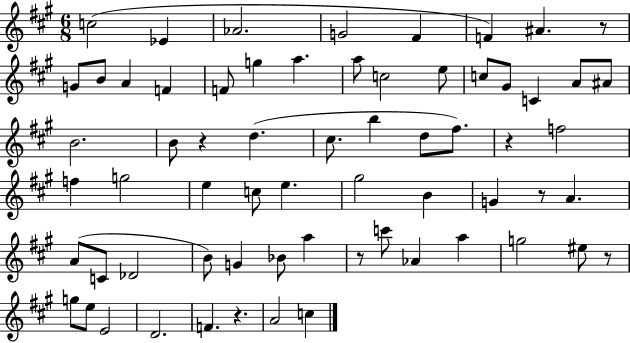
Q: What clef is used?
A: treble